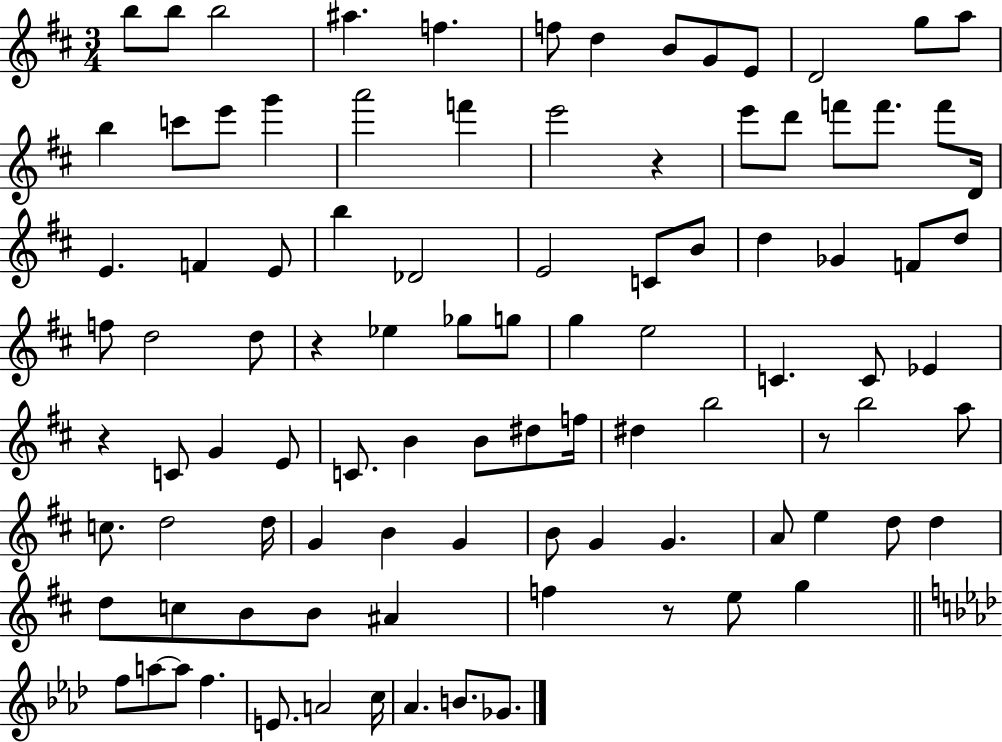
X:1
T:
M:3/4
L:1/8
K:D
b b b4 | ^a3 =f3 | =f d2 B G E | D4 g a |
b2 =c' e' g'2 | a'4 =f'2 | e'4 z2 | e' d' =f' =f'3/2 =f' D/2 |
E3 =F2 E | b2 _D4 | E4 =C B | d2 _G2 =F d |
=f d4 d | z2 _e2 _g =g | g2 e4 | =C3 =C _E2 |
z2 =C G2 E | =C3/2 B2 B ^d =f/2 | ^d2 b4 | z b4 a |
=c3/2 d4 d/2 | G2 B2 G2 | B G2 G3 | A e2 d d2 |
d =c B B ^A2 | =f2 z e g2 ||
K:Fm
f =a- =a f3 | =E3/2 =A4 c/2 | A3 =B3/2 _G3/2 |]